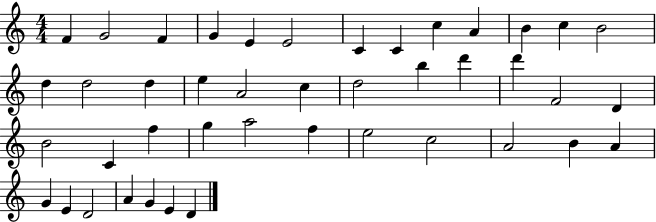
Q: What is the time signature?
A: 4/4